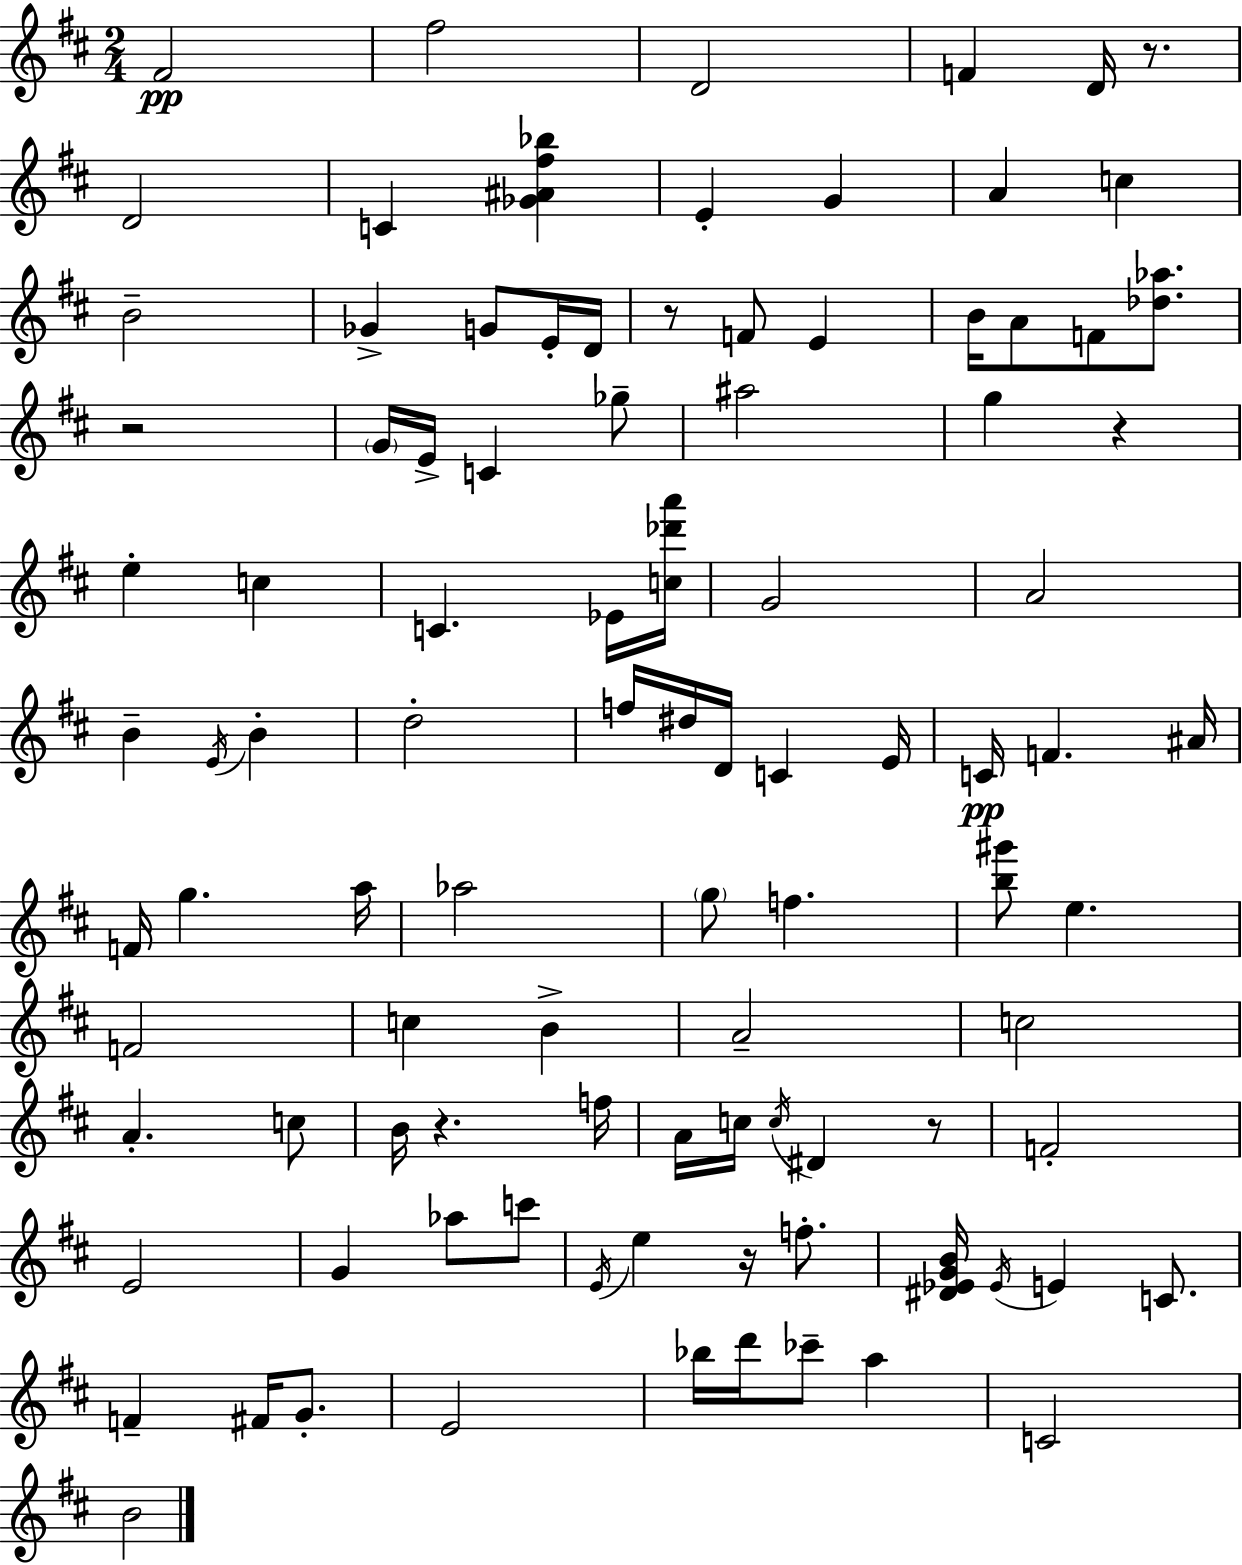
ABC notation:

X:1
T:
M:2/4
L:1/8
K:D
!pp!F4 | f4 | D4 | =F2 D/2 z3/2 |
D4 | =C2 [_G^Af_b]2 | .E2 G2 | A2 =c2 |
!tenuto!B4 | !accent!_G2 =G .E/2 D/2 | z =F E2 | B/2 A =F [_d_a]3/2 |
z4 | G/2 !accent!E/2 =C2 !tenuto!_g | ^a4 | g2 z2 |
.e2 =c2 | =C3 _E/2 [=c_d'a']/2 | G4 | A4 |
!tenuto!B2 {/E/2} .B2 | .d4 | =f/2 ^d/2 =D/2 =C2 E/2 | !pp!=C/2 =F3 ^A/2 |
=F/2 g3 a/2 | _a4 | g =f3 | [b^g'] e3 |
=F4 | =c2 !accent!B2 | !tenuto!A4 | =c4 |
.A3 =c | B/2 z3 =f/2 | A/2 =c/2 {/=c/2} ^D2 z | .=F4 |
E4 | G2 _a =c' | {/E/2} e2 z/2 .=f3/2 | [^D_EGB]/2 {/_E/2} =E2 =C3/2 |
!tenuto!=F2 ^F/2 .G3/2 | E4 | _b/2 d'/2 !tenuto!_c' a2 | =C4 |
B4 |]